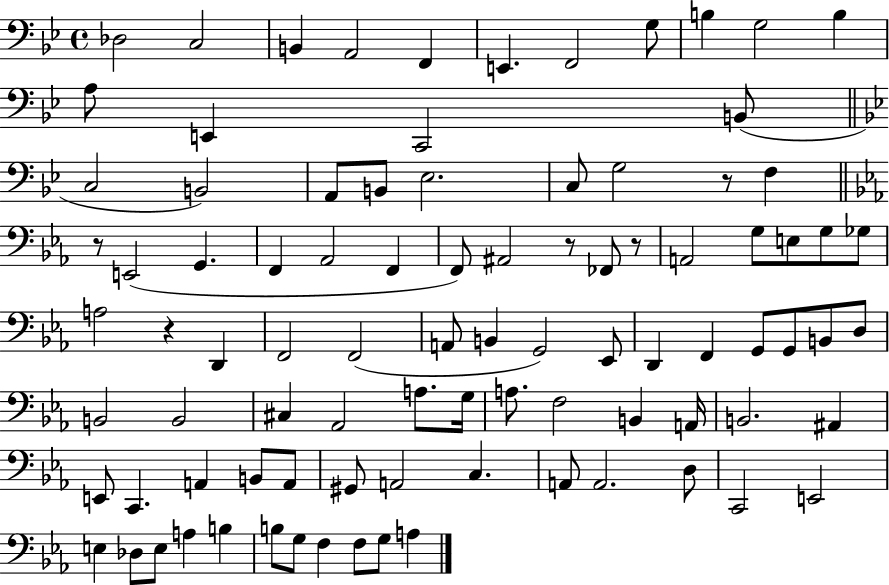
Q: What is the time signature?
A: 4/4